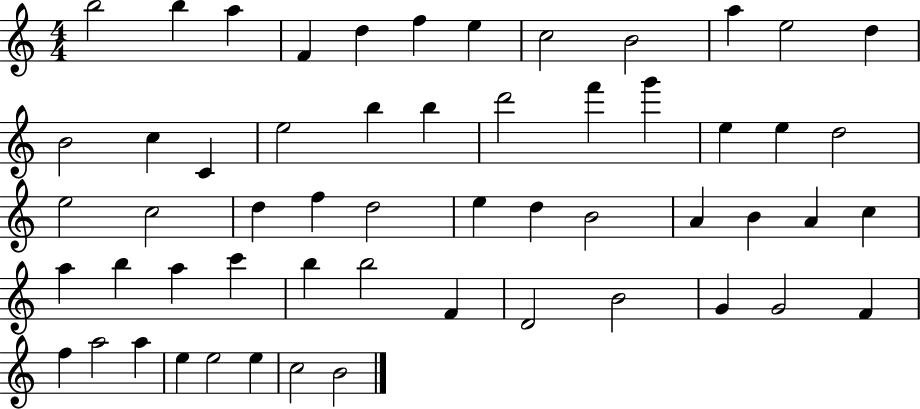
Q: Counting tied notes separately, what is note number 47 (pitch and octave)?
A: G4